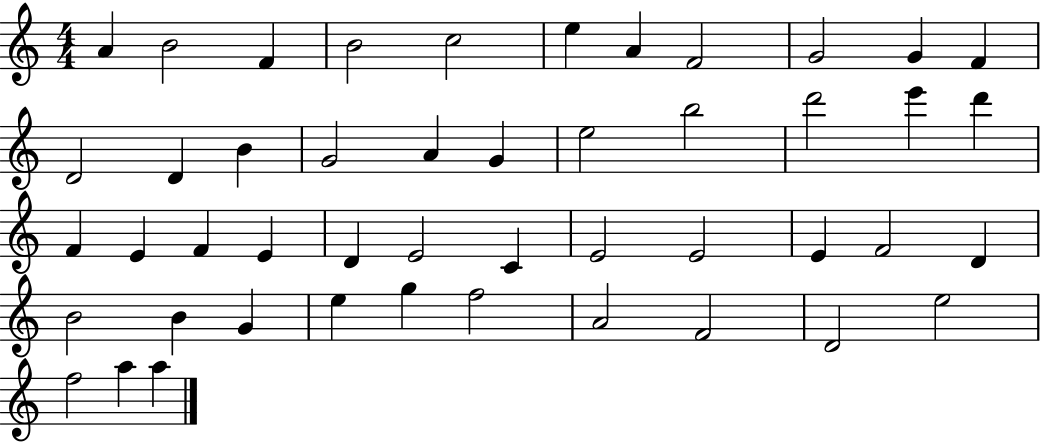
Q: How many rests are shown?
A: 0